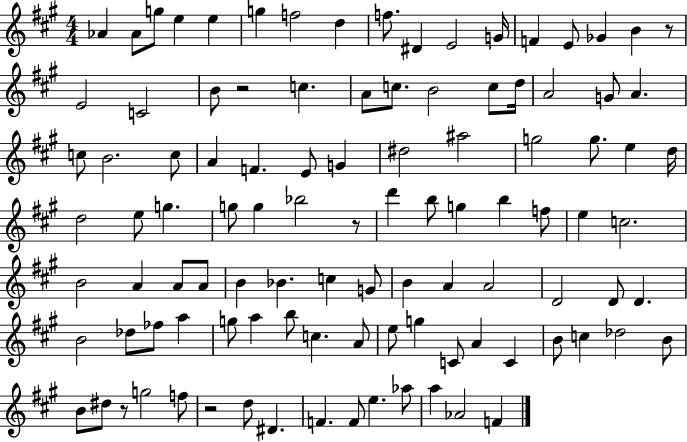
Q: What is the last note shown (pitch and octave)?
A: F4